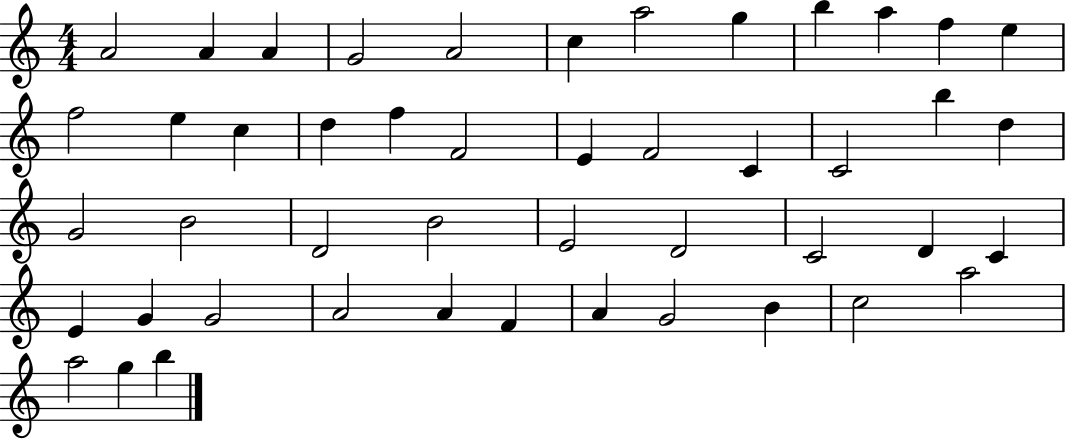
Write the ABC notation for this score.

X:1
T:
M:4/4
L:1/8
K:C
A4 A2 A2 | G4 A4 | c2 a4 g2 | b2 a2 f2 e2 |
f4 e2 c2 | d2 f2 F4 | E2 F4 C2 | C4 b2 d2 |
G4 B4 | D4 B4 | E4 D4 | C4 D2 C2 |
E2 G2 G4 | A4 A2 F2 | A2 G4 B2 | c4 a4 |
a4 g2 b2 |]